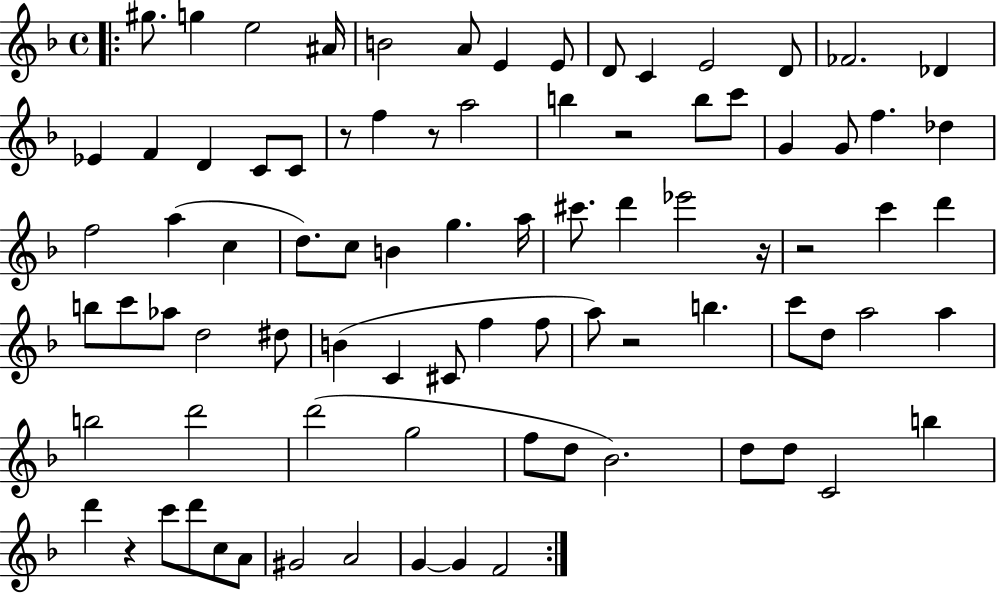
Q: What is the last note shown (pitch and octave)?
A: F4